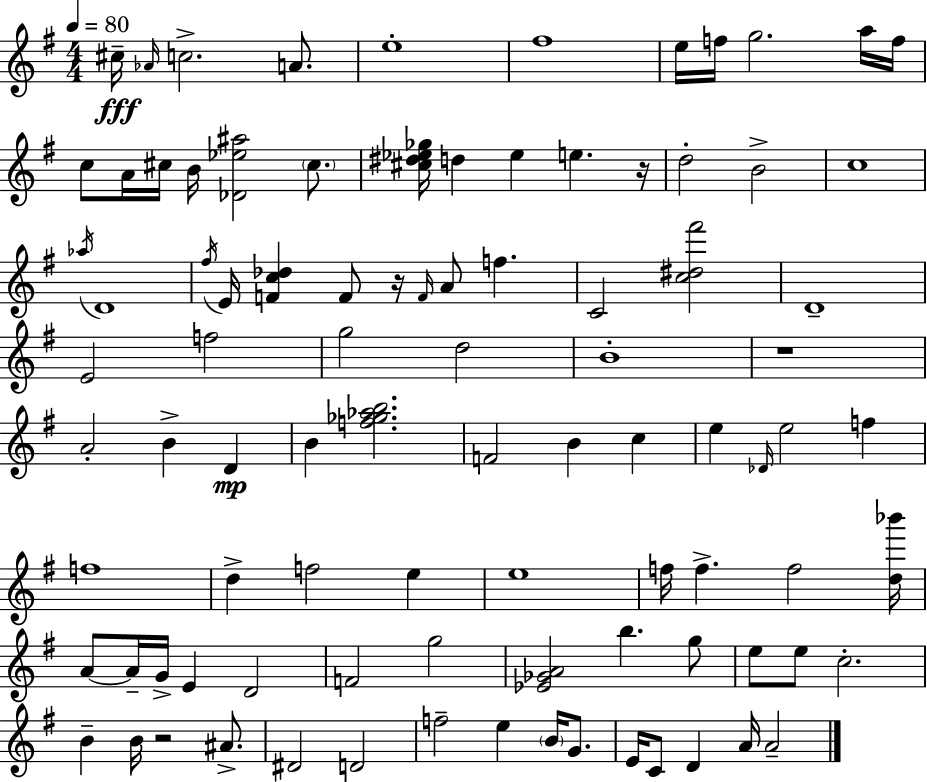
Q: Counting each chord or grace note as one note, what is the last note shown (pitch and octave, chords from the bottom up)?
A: A4